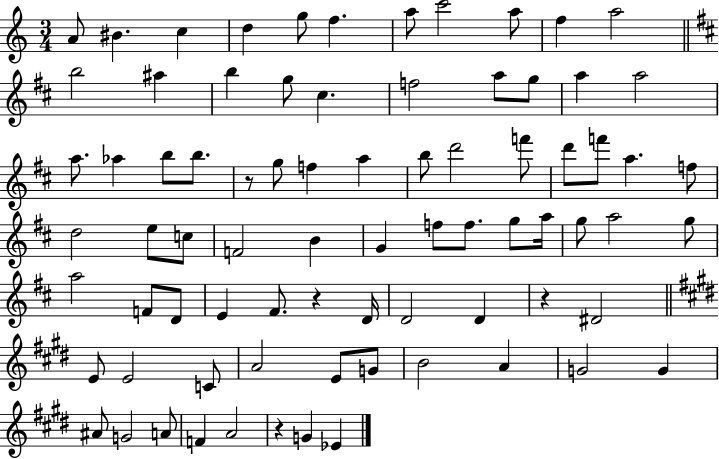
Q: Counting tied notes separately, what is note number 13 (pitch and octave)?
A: A#5